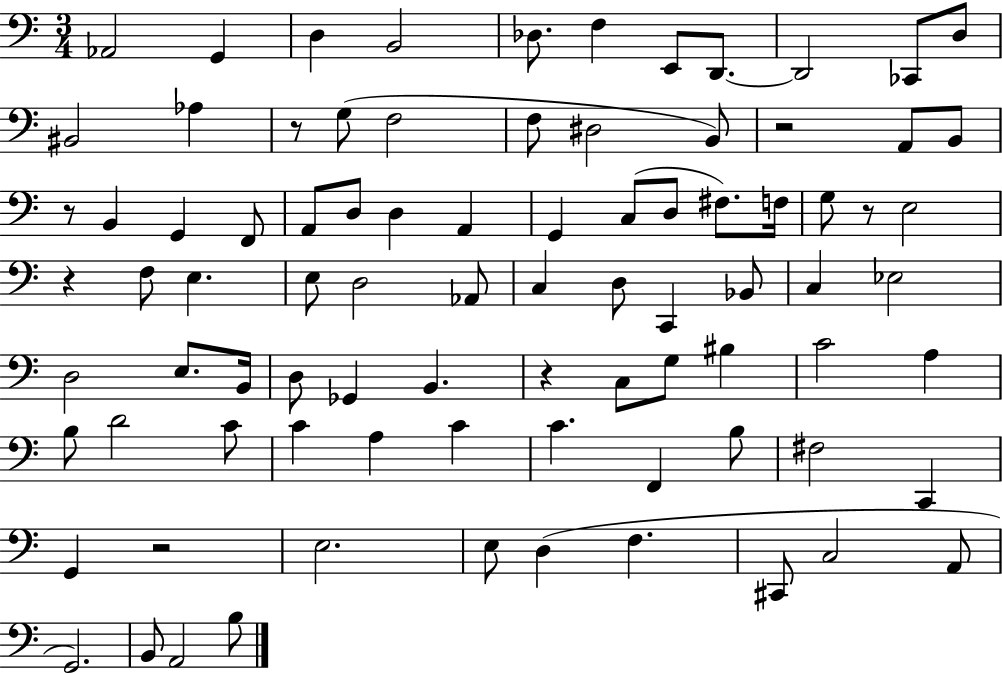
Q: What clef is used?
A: bass